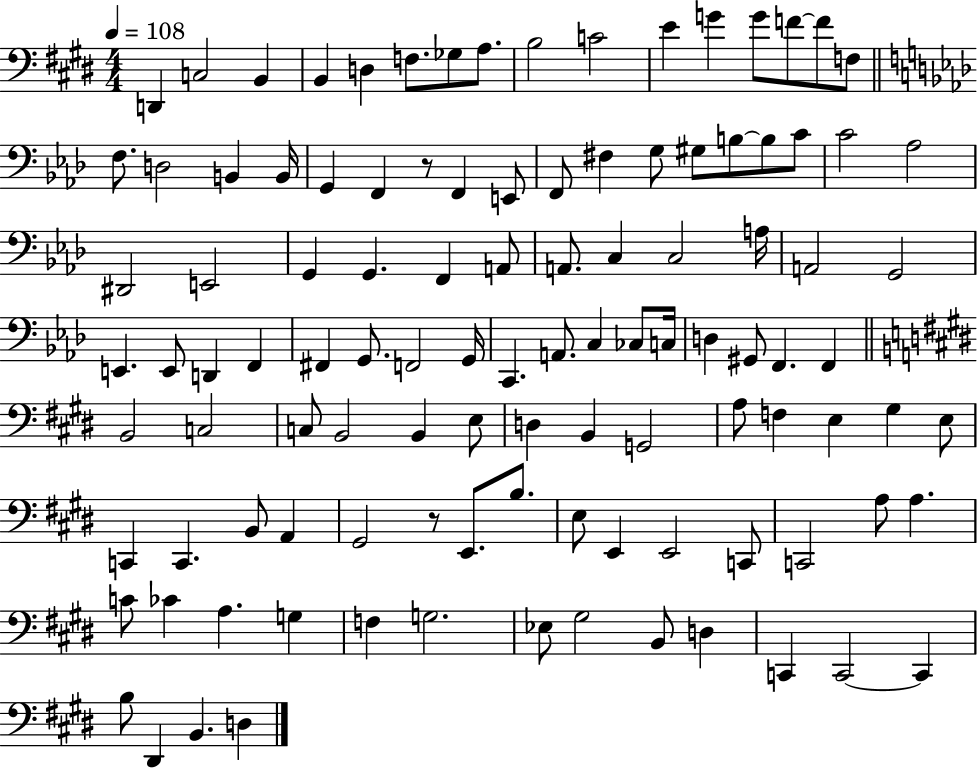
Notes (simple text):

D2/q C3/h B2/q B2/q D3/q F3/e. Gb3/e A3/e. B3/h C4/h E4/q G4/q G4/e F4/e F4/e F3/e F3/e. D3/h B2/q B2/s G2/q F2/q R/e F2/q E2/e F2/e F#3/q G3/e G#3/e B3/e B3/e C4/e C4/h Ab3/h D#2/h E2/h G2/q G2/q. F2/q A2/e A2/e. C3/q C3/h A3/s A2/h G2/h E2/q. E2/e D2/q F2/q F#2/q G2/e. F2/h G2/s C2/q. A2/e. C3/q Cb3/e C3/s D3/q G#2/e F2/q. F2/q B2/h C3/h C3/e B2/h B2/q E3/e D3/q B2/q G2/h A3/e F3/q E3/q G#3/q E3/e C2/q C2/q. B2/e A2/q G#2/h R/e E2/e. B3/e. E3/e E2/q E2/h C2/e C2/h A3/e A3/q. C4/e Cb4/q A3/q. G3/q F3/q G3/h. Eb3/e G#3/h B2/e D3/q C2/q C2/h C2/q B3/e D#2/q B2/q. D3/q